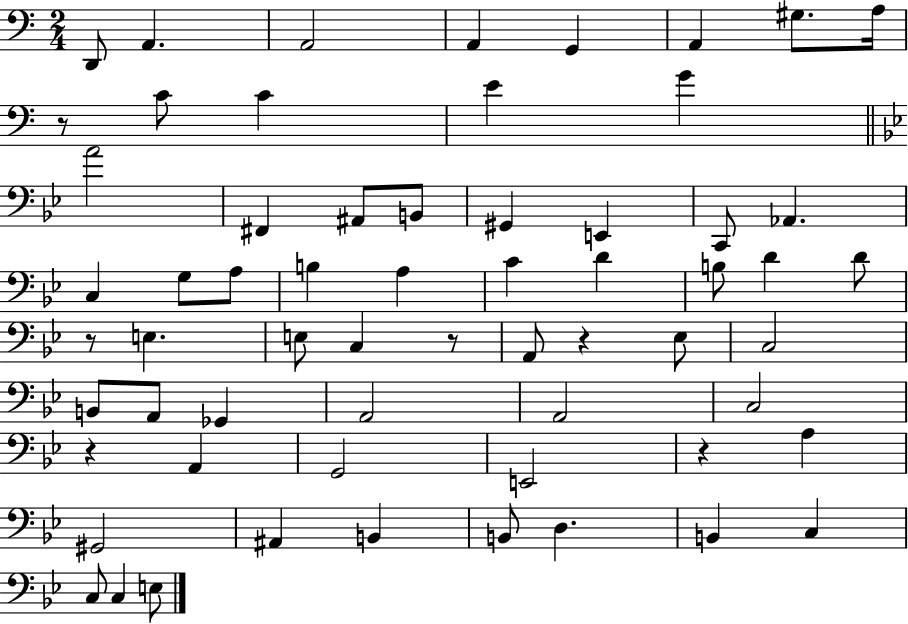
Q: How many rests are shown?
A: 6